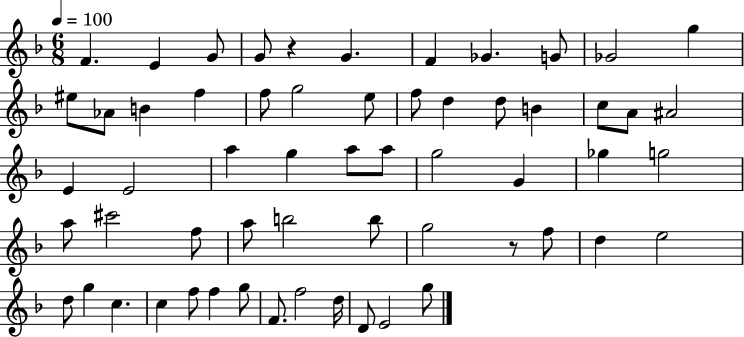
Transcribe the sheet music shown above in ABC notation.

X:1
T:
M:6/8
L:1/8
Q:1/4=100
K:F
F3 E2 G | G z2 G3 | F2 _G3 =G | _G4 =g2 |
^e _A =B2 f2 | f g4 e | f d2 d =B2 | c A ^A4 |
E2 E4 | a2 g2 a a | g4 G2 | _g2 =g4 |
a ^c'4 f | a =b4 =b | g4 z f | d2 e4 |
d g2 c3 | c2 f f2 g | F3/2 f4 d/2 | D E4 g |]